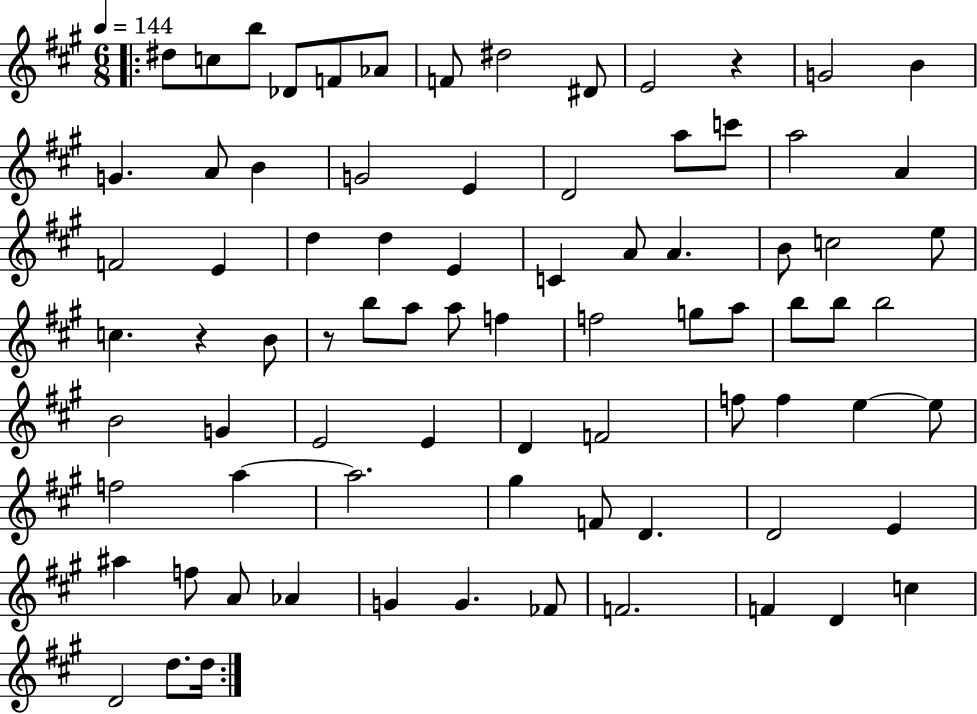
{
  \clef treble
  \numericTimeSignature
  \time 6/8
  \key a \major
  \tempo 4 = 144
  \repeat volta 2 { \bar ".|:" dis''8 c''8 b''8 des'8 f'8 aes'8 | f'8 dis''2 dis'8 | e'2 r4 | g'2 b'4 | \break g'4. a'8 b'4 | g'2 e'4 | d'2 a''8 c'''8 | a''2 a'4 | \break f'2 e'4 | d''4 d''4 e'4 | c'4 a'8 a'4. | b'8 c''2 e''8 | \break c''4. r4 b'8 | r8 b''8 a''8 a''8 f''4 | f''2 g''8 a''8 | b''8 b''8 b''2 | \break b'2 g'4 | e'2 e'4 | d'4 f'2 | f''8 f''4 e''4~ e''8 | \break f''2 a''4~ | a''2. | gis''4 f'8 d'4. | d'2 e'4 | \break ais''4 f''8 a'8 aes'4 | g'4 g'4. fes'8 | f'2. | f'4 d'4 c''4 | \break d'2 d''8. d''16 | }
}